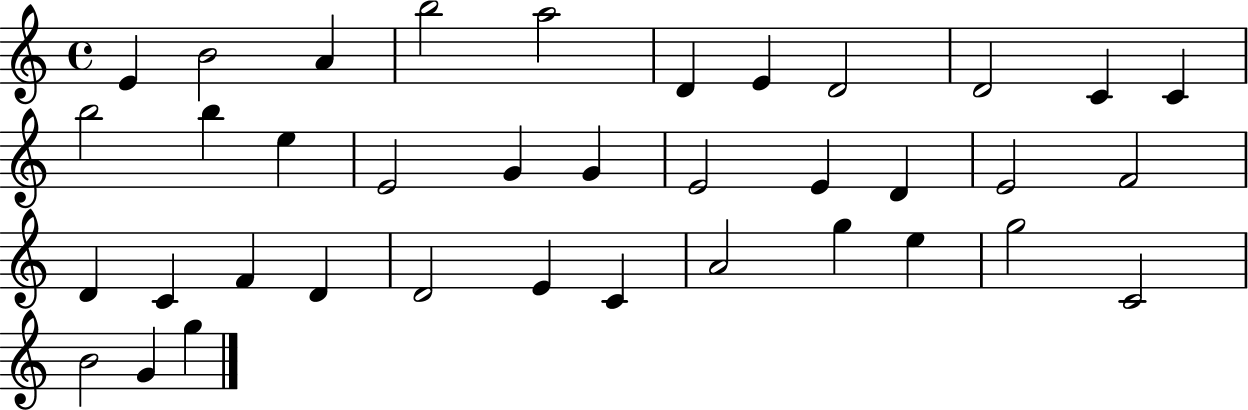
E4/q B4/h A4/q B5/h A5/h D4/q E4/q D4/h D4/h C4/q C4/q B5/h B5/q E5/q E4/h G4/q G4/q E4/h E4/q D4/q E4/h F4/h D4/q C4/q F4/q D4/q D4/h E4/q C4/q A4/h G5/q E5/q G5/h C4/h B4/h G4/q G5/q